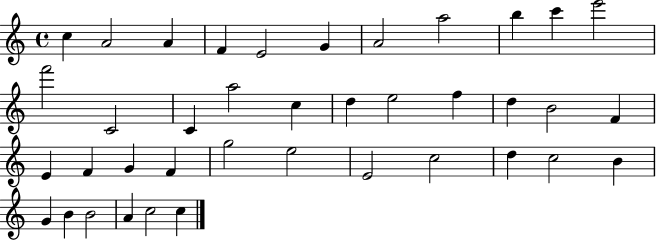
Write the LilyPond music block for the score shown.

{
  \clef treble
  \time 4/4
  \defaultTimeSignature
  \key c \major
  c''4 a'2 a'4 | f'4 e'2 g'4 | a'2 a''2 | b''4 c'''4 e'''2 | \break f'''2 c'2 | c'4 a''2 c''4 | d''4 e''2 f''4 | d''4 b'2 f'4 | \break e'4 f'4 g'4 f'4 | g''2 e''2 | e'2 c''2 | d''4 c''2 b'4 | \break g'4 b'4 b'2 | a'4 c''2 c''4 | \bar "|."
}